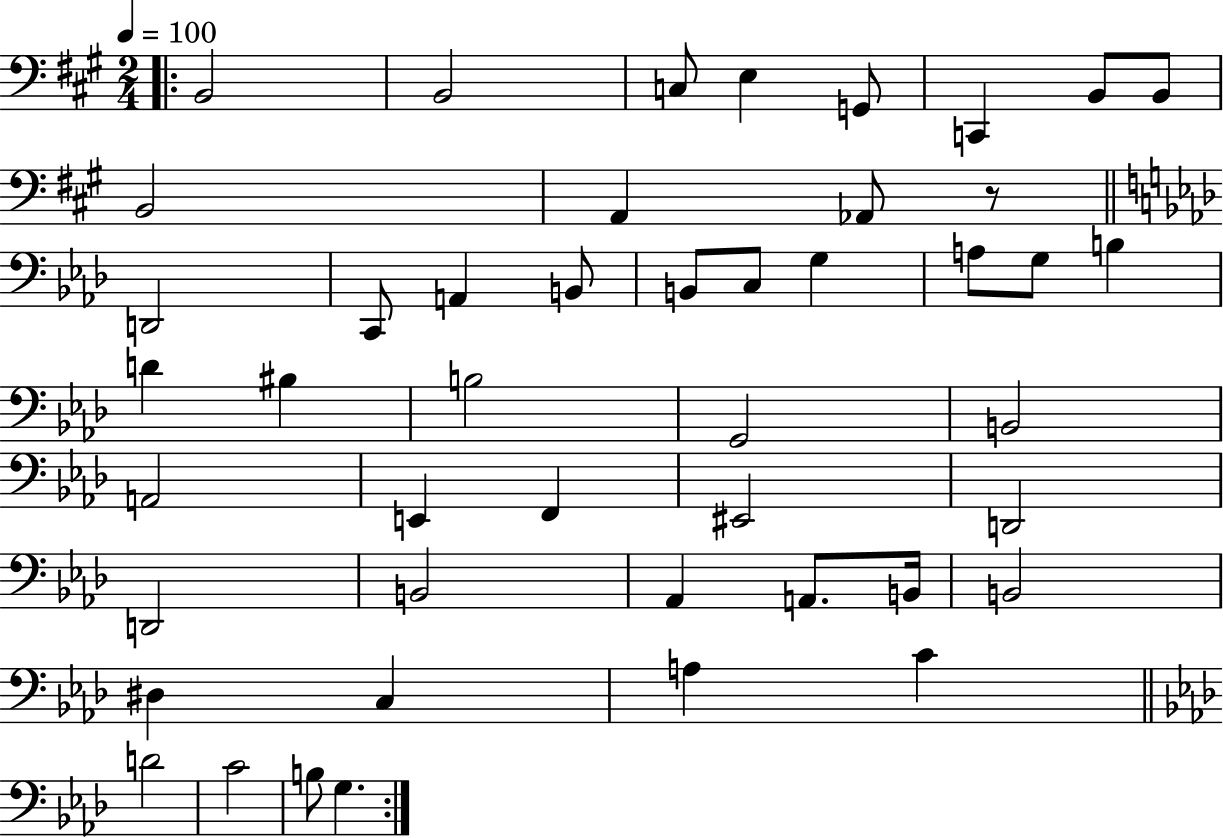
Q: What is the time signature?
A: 2/4